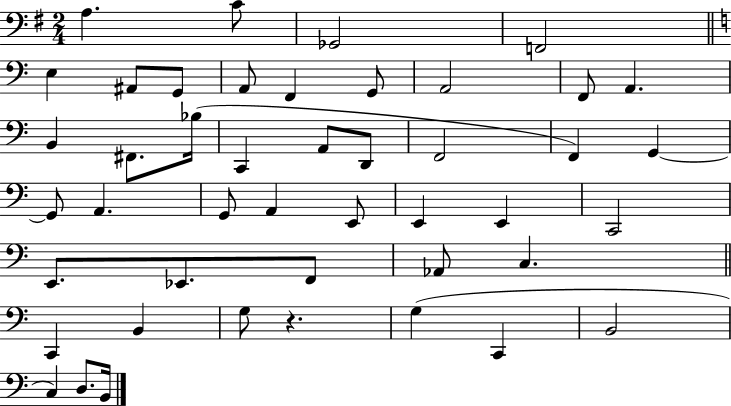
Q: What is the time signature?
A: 2/4